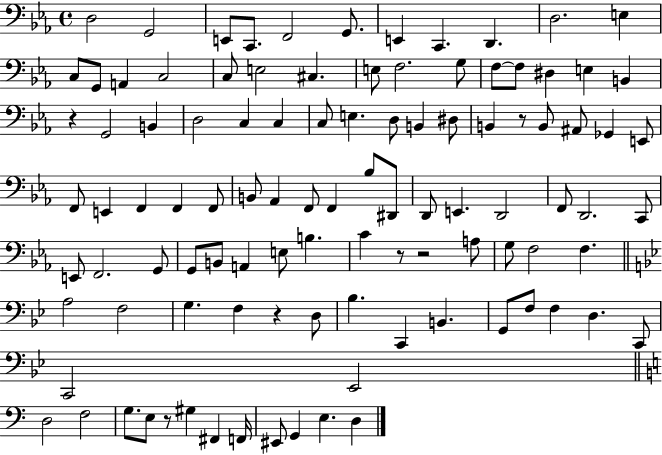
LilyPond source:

{
  \clef bass
  \time 4/4
  \defaultTimeSignature
  \key ees \major
  d2 g,2 | e,8 c,8. f,2 g,8. | e,4 c,4. d,4. | d2. e4 | \break c8 g,8 a,4 c2 | c8 e2 cis4. | e8 f2. g8 | f8~ f8 dis4 e4 b,4 | \break r4 g,2 b,4 | d2 c4 c4 | c8 e4. d8 b,4 dis8 | b,4 r8 b,8 ais,8 ges,4 e,8 | \break f,8 e,4 f,4 f,4 f,8 | b,8 aes,4 f,8 f,4 bes8 dis,8 | d,8 e,4. d,2 | f,8 d,2. c,8 | \break e,8 f,2. g,8 | g,8 b,8 a,4 e8 b4. | c'4 r8 r2 a8 | g8 f2 f4. | \break \bar "||" \break \key bes \major a2 f2 | g4. f4 r4 d8 | bes4. c,4 b,4. | g,8 f8 f4 d4. c,8 | \break c,2 ees,2 | \bar "||" \break \key a \minor d2 f2 | g8. e8 r8 gis4 fis,4 f,16 | eis,8 g,4 e4. d4 | \bar "|."
}